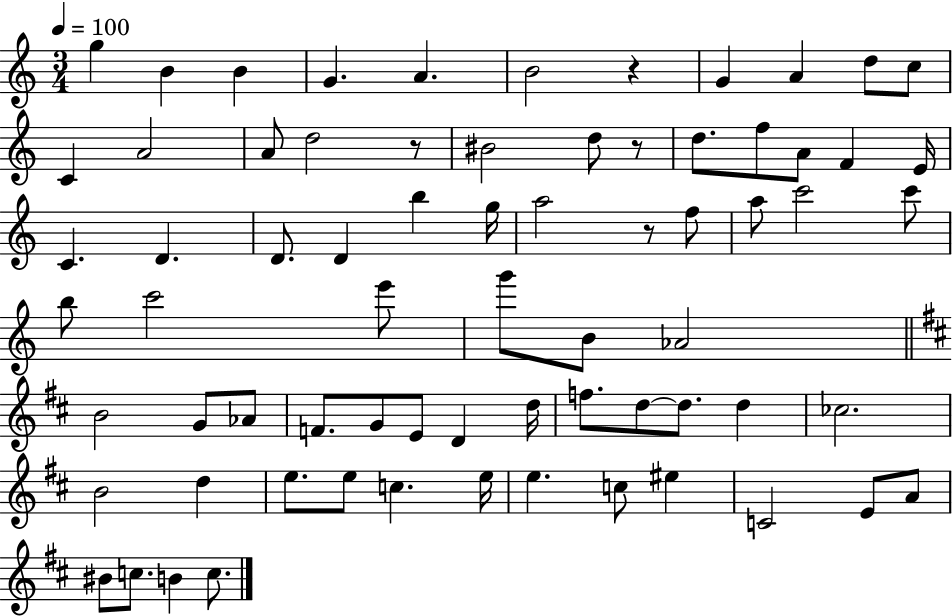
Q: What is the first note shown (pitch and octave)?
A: G5